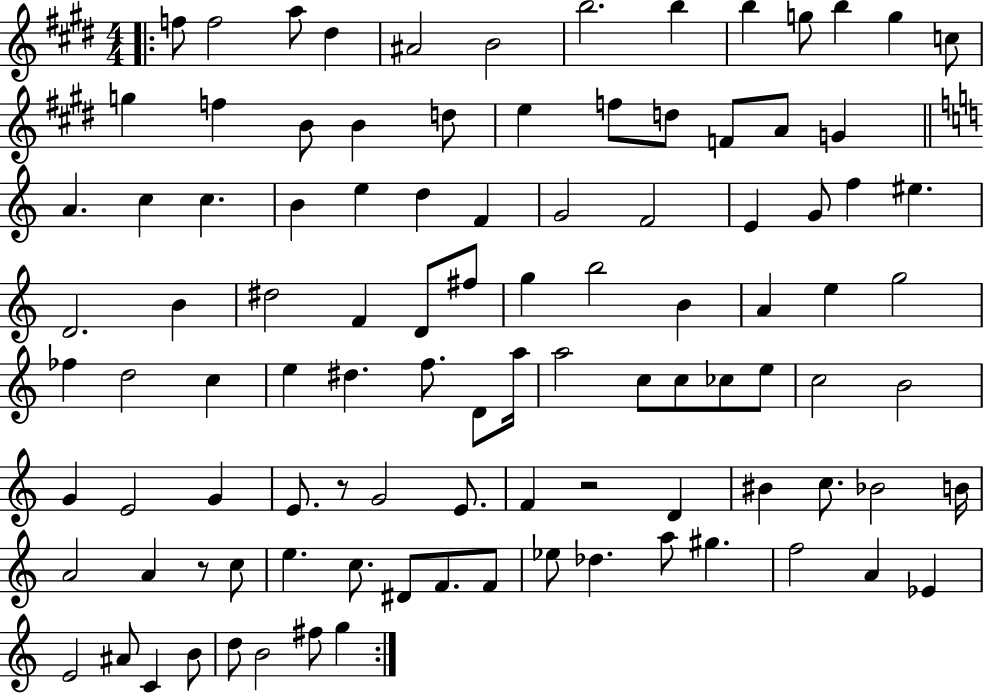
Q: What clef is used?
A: treble